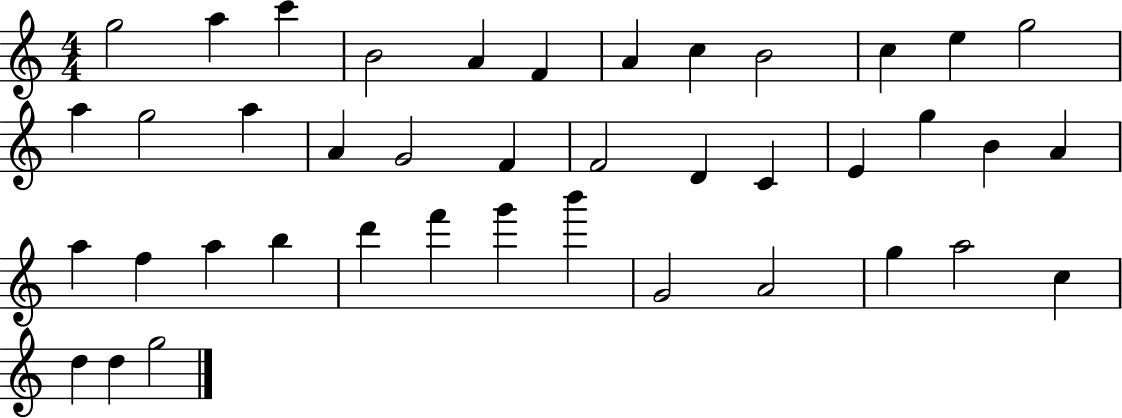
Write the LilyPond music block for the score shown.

{
  \clef treble
  \numericTimeSignature
  \time 4/4
  \key c \major
  g''2 a''4 c'''4 | b'2 a'4 f'4 | a'4 c''4 b'2 | c''4 e''4 g''2 | \break a''4 g''2 a''4 | a'4 g'2 f'4 | f'2 d'4 c'4 | e'4 g''4 b'4 a'4 | \break a''4 f''4 a''4 b''4 | d'''4 f'''4 g'''4 b'''4 | g'2 a'2 | g''4 a''2 c''4 | \break d''4 d''4 g''2 | \bar "|."
}